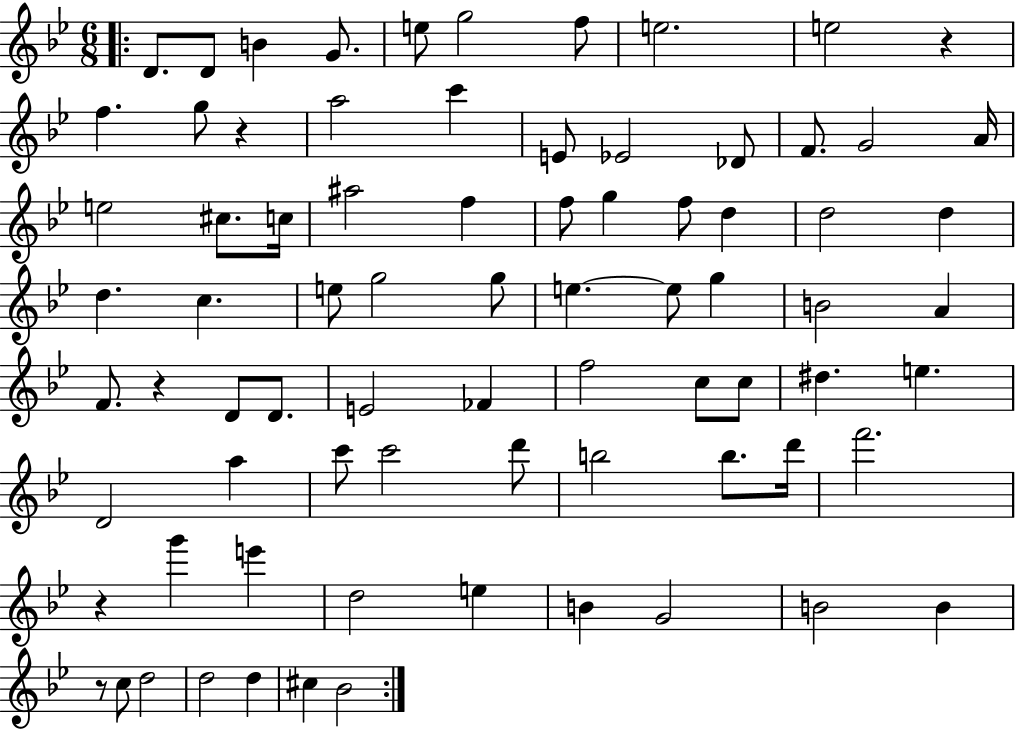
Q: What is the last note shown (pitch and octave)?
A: Bb4